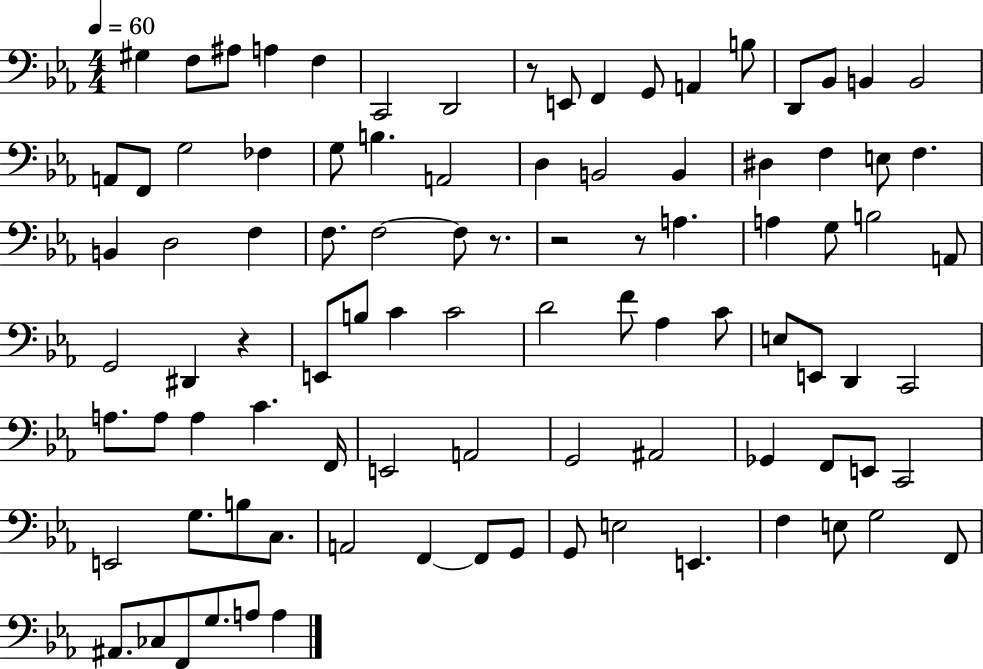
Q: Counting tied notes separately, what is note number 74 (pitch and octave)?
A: F2